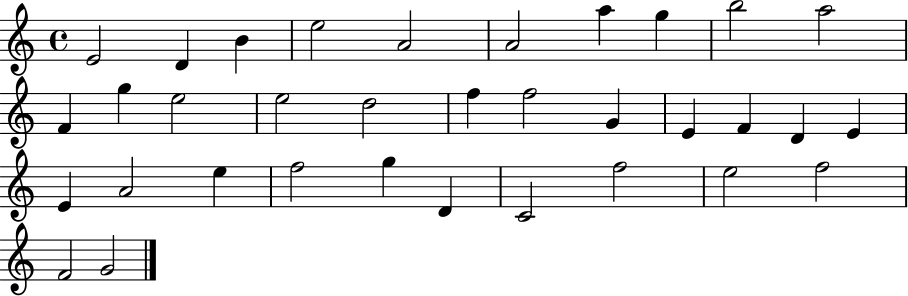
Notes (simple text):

E4/h D4/q B4/q E5/h A4/h A4/h A5/q G5/q B5/h A5/h F4/q G5/q E5/h E5/h D5/h F5/q F5/h G4/q E4/q F4/q D4/q E4/q E4/q A4/h E5/q F5/h G5/q D4/q C4/h F5/h E5/h F5/h F4/h G4/h